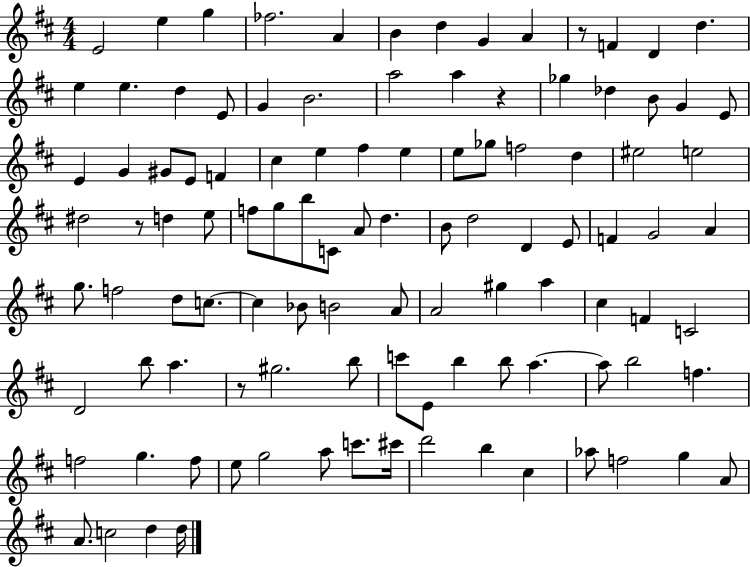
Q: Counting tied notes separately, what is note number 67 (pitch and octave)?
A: A5